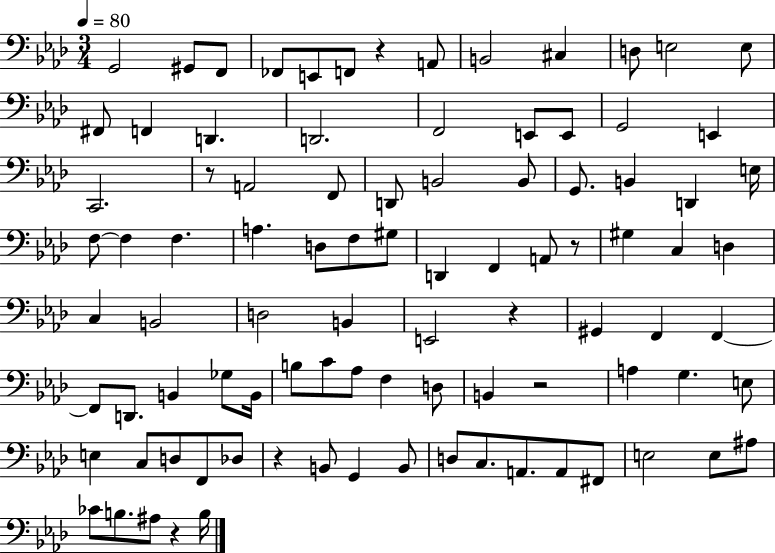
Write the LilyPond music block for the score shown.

{
  \clef bass
  \numericTimeSignature
  \time 3/4
  \key aes \major
  \tempo 4 = 80
  g,2 gis,8 f,8 | fes,8 e,8 f,8 r4 a,8 | b,2 cis4 | d8 e2 e8 | \break fis,8 f,4 d,4. | d,2. | f,2 e,8 e,8 | g,2 e,4 | \break c,2. | r8 a,2 f,8 | d,8 b,2 b,8 | g,8. b,4 d,4 e16 | \break f8~ f4 f4. | a4. d8 f8 gis8 | d,4 f,4 a,8 r8 | gis4 c4 d4 | \break c4 b,2 | d2 b,4 | e,2 r4 | gis,4 f,4 f,4~ | \break f,8 d,8. b,4 ges8 b,16 | b8 c'8 aes8 f4 d8 | b,4 r2 | a4 g4. e8 | \break e4 c8 d8 f,8 des8 | r4 b,8 g,4 b,8 | d8 c8. a,8. a,8 fis,8 | e2 e8 ais8 | \break ces'8 b8. ais8 r4 b16 | \bar "|."
}